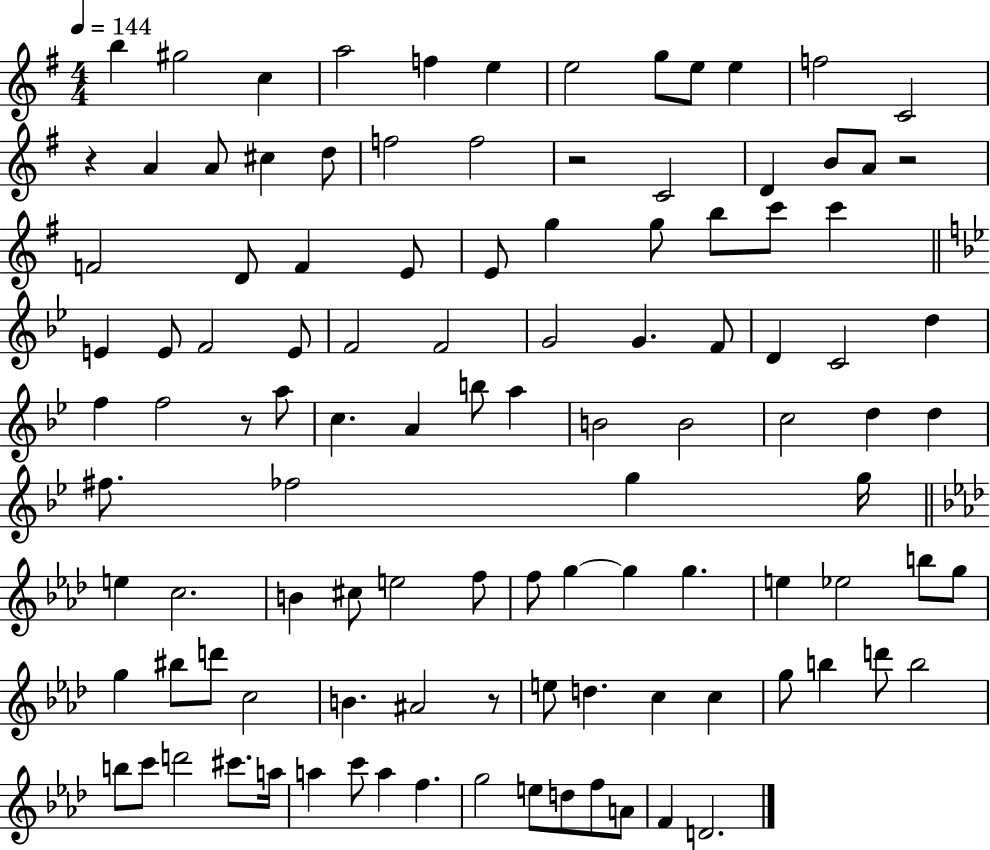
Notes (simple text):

B5/q G#5/h C5/q A5/h F5/q E5/q E5/h G5/e E5/e E5/q F5/h C4/h R/q A4/q A4/e C#5/q D5/e F5/h F5/h R/h C4/h D4/q B4/e A4/e R/h F4/h D4/e F4/q E4/e E4/e G5/q G5/e B5/e C6/e C6/q E4/q E4/e F4/h E4/e F4/h F4/h G4/h G4/q. F4/e D4/q C4/h D5/q F5/q F5/h R/e A5/e C5/q. A4/q B5/e A5/q B4/h B4/h C5/h D5/q D5/q F#5/e. Fb5/h G5/q G5/s E5/q C5/h. B4/q C#5/e E5/h F5/e F5/e G5/q G5/q G5/q. E5/q Eb5/h B5/e G5/e G5/q B#5/e D6/e C5/h B4/q. A#4/h R/e E5/e D5/q. C5/q C5/q G5/e B5/q D6/e B5/h B5/e C6/e D6/h C#6/e. A5/s A5/q C6/e A5/q F5/q. G5/h E5/e D5/e F5/e A4/e F4/q D4/h.